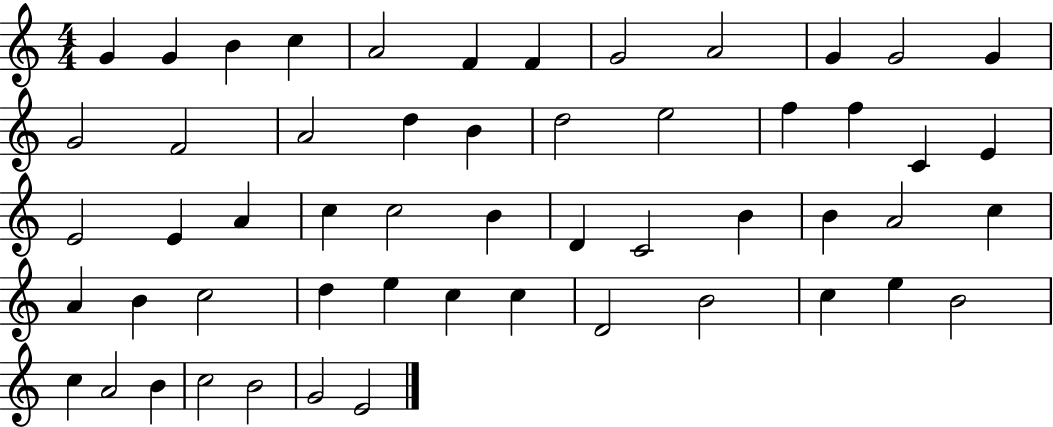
X:1
T:
M:4/4
L:1/8
K:C
G2 G2 B2 c2 | A4 F2 F2 | G4 A4 | G2 G4 G2 |
G4 F4 | A4 d2 B2 | d4 e4 | f2 f2 C2 E2 |
E4 E2 A2 | c2 c4 B2 | D2 C4 B2 | B2 A4 c2 |
A2 B2 c4 | d2 e2 c2 c2 | D4 B4 | c2 e2 B4 |
c2 A4 B2 | c4 B4 | G4 E4 |]